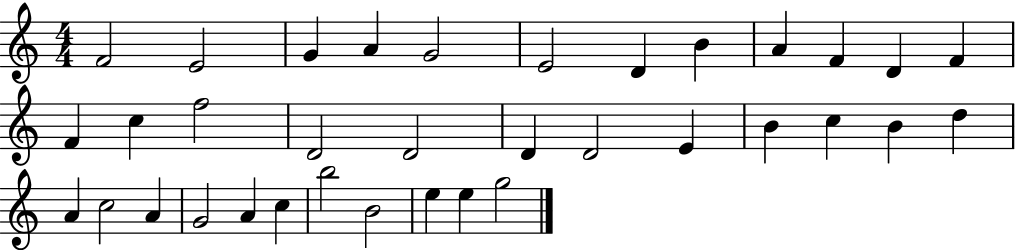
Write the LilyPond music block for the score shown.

{
  \clef treble
  \numericTimeSignature
  \time 4/4
  \key c \major
  f'2 e'2 | g'4 a'4 g'2 | e'2 d'4 b'4 | a'4 f'4 d'4 f'4 | \break f'4 c''4 f''2 | d'2 d'2 | d'4 d'2 e'4 | b'4 c''4 b'4 d''4 | \break a'4 c''2 a'4 | g'2 a'4 c''4 | b''2 b'2 | e''4 e''4 g''2 | \break \bar "|."
}